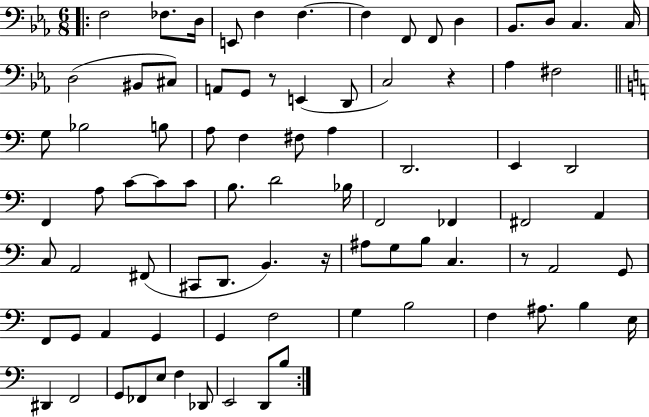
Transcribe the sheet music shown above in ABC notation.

X:1
T:
M:6/8
L:1/8
K:Eb clef=bass
|: F,4 _F,3/2 D,/2 | =E,, F,2 F,3- | F,2 F,, F,, D,2 | B,,3/2 D, C,3 C,/2 |
(D,4 ^B,, ^C,) | =A,, G,, z (=E,,2 D,, | C,4) z2 | A,2 ^F,4 ||
K:C clef=bass
G, _B,4 =B, | A, F,2 ^F, A,2 | D,,6 | E,,2 D,,4 |
F,,2 A, C- C C | B,3/2 D4 _B,/2 | F,,4 _F,,2 | ^F,,4 A,,2 |
C, A,,4 (^F,, | ^C,, D,,3/2 B,,3) z/2 | ^A, G, B, C,3 | z A,,4 G,, |
F,, G,, A,,2 G,,2 | G,,2 F,4 | G,2 B,4 | F,2 ^A,3/2 B,2 E,/2 |
^D,,2 F,,4 | G,, _F,, E, =F,2 _D,, | E,,4 D,, B, :|